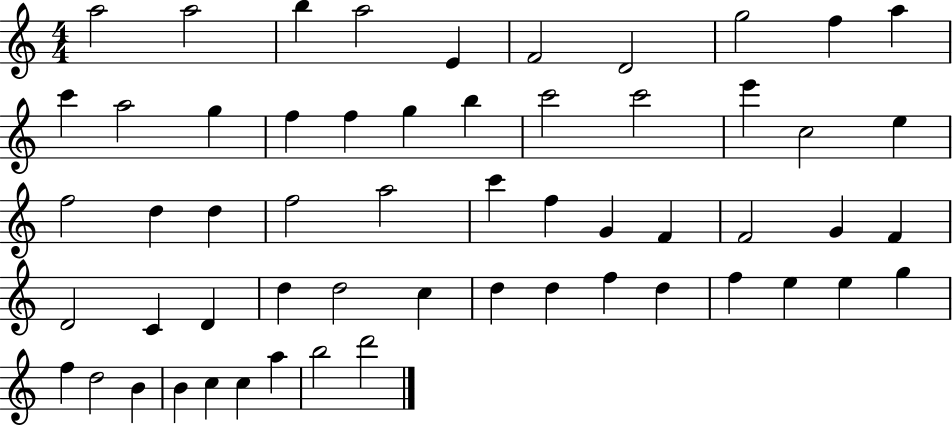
{
  \clef treble
  \numericTimeSignature
  \time 4/4
  \key c \major
  a''2 a''2 | b''4 a''2 e'4 | f'2 d'2 | g''2 f''4 a''4 | \break c'''4 a''2 g''4 | f''4 f''4 g''4 b''4 | c'''2 c'''2 | e'''4 c''2 e''4 | \break f''2 d''4 d''4 | f''2 a''2 | c'''4 f''4 g'4 f'4 | f'2 g'4 f'4 | \break d'2 c'4 d'4 | d''4 d''2 c''4 | d''4 d''4 f''4 d''4 | f''4 e''4 e''4 g''4 | \break f''4 d''2 b'4 | b'4 c''4 c''4 a''4 | b''2 d'''2 | \bar "|."
}